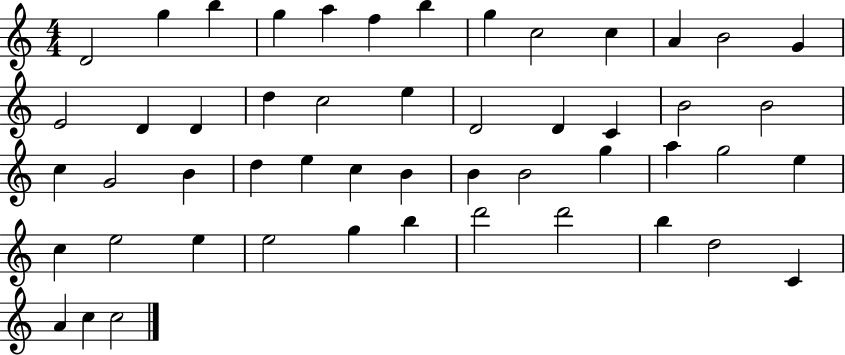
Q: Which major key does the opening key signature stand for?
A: C major